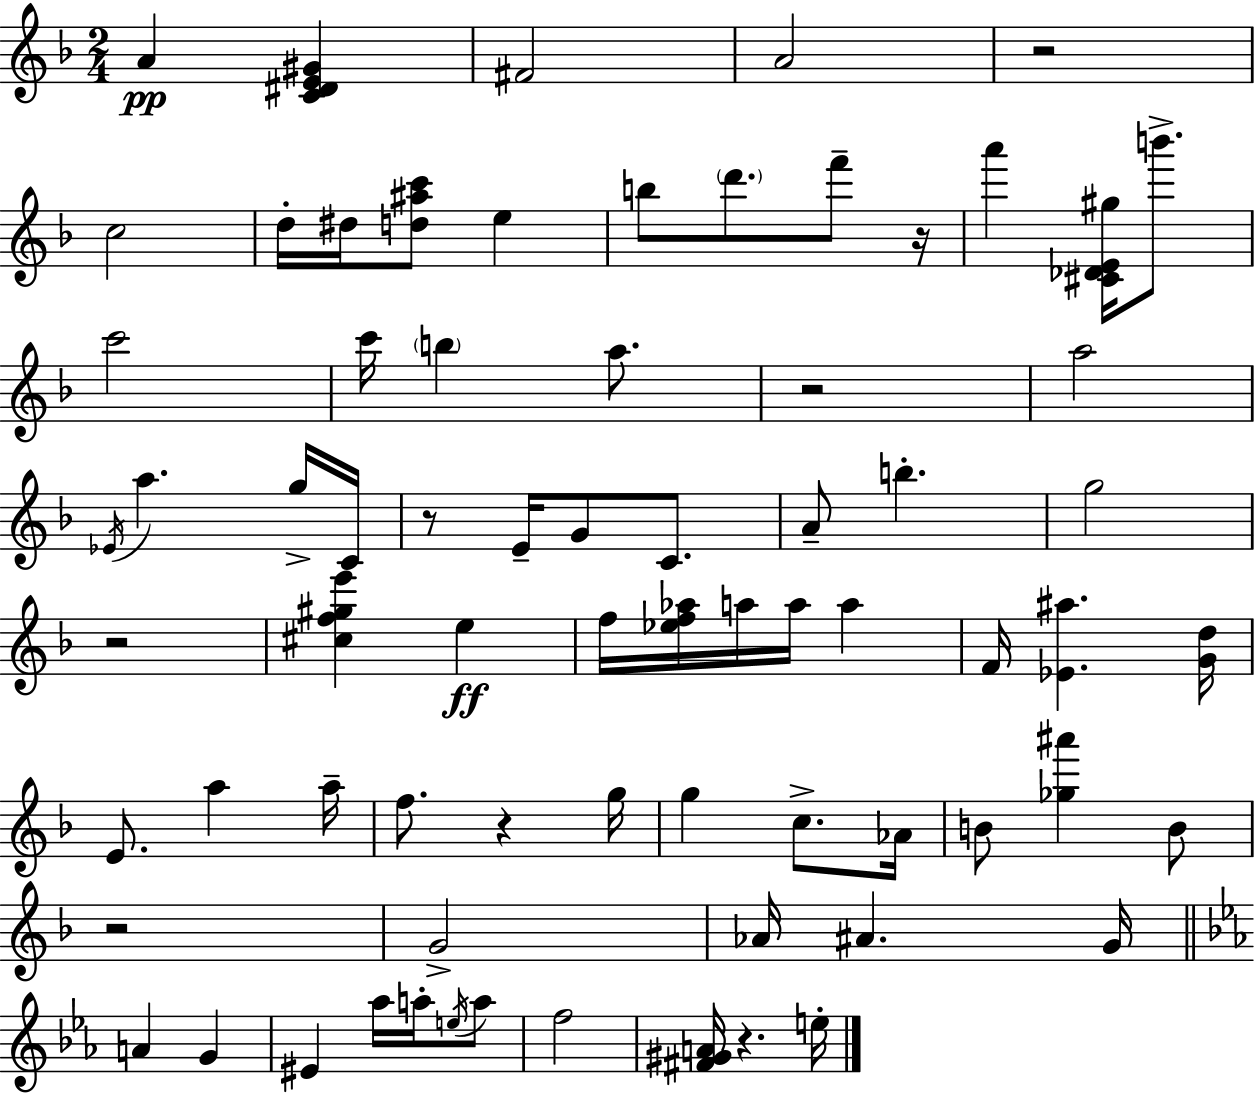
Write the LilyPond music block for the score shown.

{
  \clef treble
  \numericTimeSignature
  \time 2/4
  \key f \major
  a'4\pp <c' dis' e' gis'>4 | fis'2 | a'2 | r2 | \break c''2 | d''16-. dis''16 <d'' ais'' c'''>8 e''4 | b''8 \parenthesize d'''8. f'''8-- r16 | a'''4 <cis' des' e' gis''>16 b'''8.-> | \break c'''2 | c'''16 \parenthesize b''4 a''8. | r2 | a''2 | \break \acciaccatura { ees'16 } a''4. g''16-> c'16 | r8 e'16-- g'8 c'8. | a'8-- b''4.-. | g''2 | \break r2 | <cis'' f'' gis'' e'''>4 e''4\ff | f''16 <ees'' f'' aes''>16 a''16 a''16 a''4 | f'16 <ees' ais''>4. <g' d''>16 | \break e'8. a''4 a''16-- | f''8. r4 g''16 | g''4 c''8.-> aes'16 | b'8 <ges'' ais'''>4 b'8 | \break r2 | g'2-> | aes'16 ais'4. g'16 | \bar "||" \break \key ees \major a'4 g'4 | eis'4 aes''16 a''16-. \acciaccatura { e''16 } a''8 | f''2 | <fis' gis' a'>16 r4. e''16-. | \break \bar "|."
}